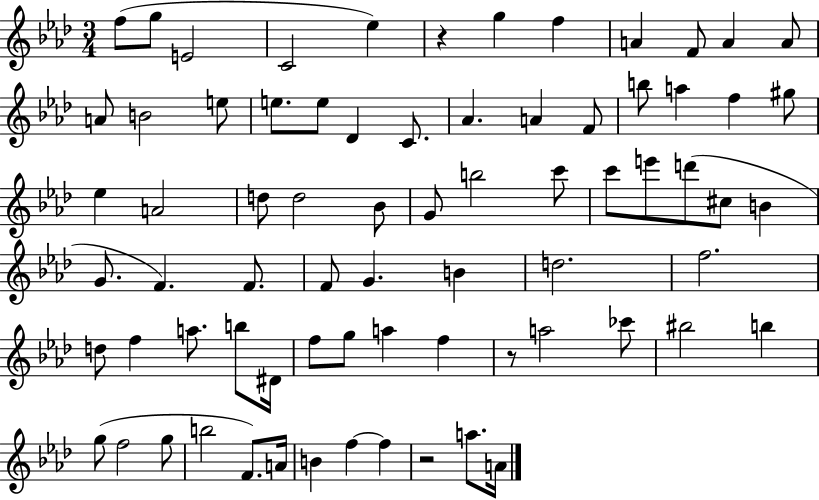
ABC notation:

X:1
T:
M:3/4
L:1/8
K:Ab
(f g =E4 | C4 e2) | z2 g2 f2 | =A2 F =A2 =A |
=A =B4 =e | =e3/2 =e D2 C3/2 | A3 =A2 F | =b =a2 f2 ^g |
e2 =A4 | =d =d4 B | G =b4 c' | c' =e' (=d' ^c =B2 |
G3/2 F3) F3/2 | F G3 =B2 | =d6 | f6 |
=d f2 =a3/2 =b ^D/2 | f g =a2 f2 | z =a4 _c' | ^b4 =b2 |
(g f4 g | =b4 F3/2) =A/2 | =B2 f2- f2 | z4 =a3/2 =A/2 |]